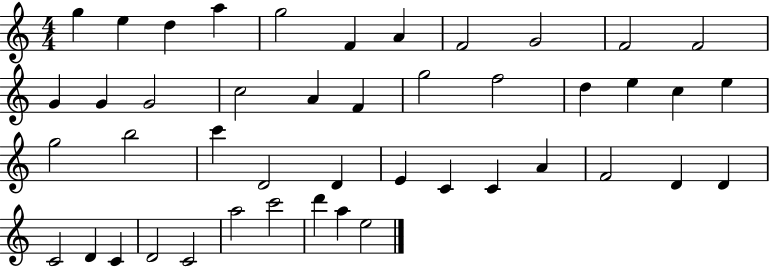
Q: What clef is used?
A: treble